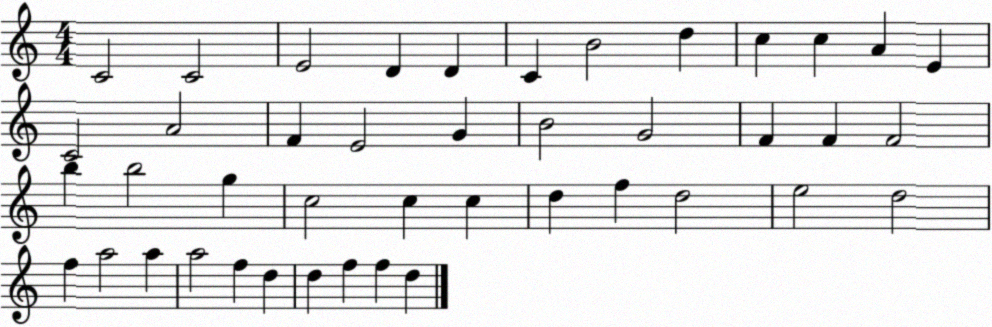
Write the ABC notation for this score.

X:1
T:
M:4/4
L:1/8
K:C
C4 C4 | E4 D2 D2 | C2 B4 d2 | c2 c2 A2 E2 |
C4 A4 | F2 E4 G2 | B4 G4 | F2 F2 F4 |
b2 b4 g2 | c4 c2 c2 | d2 f2 d4 | e4 d4 |
f2 a4 a2 | a4 f2 d2 | d2 f2 f2 d2 |]